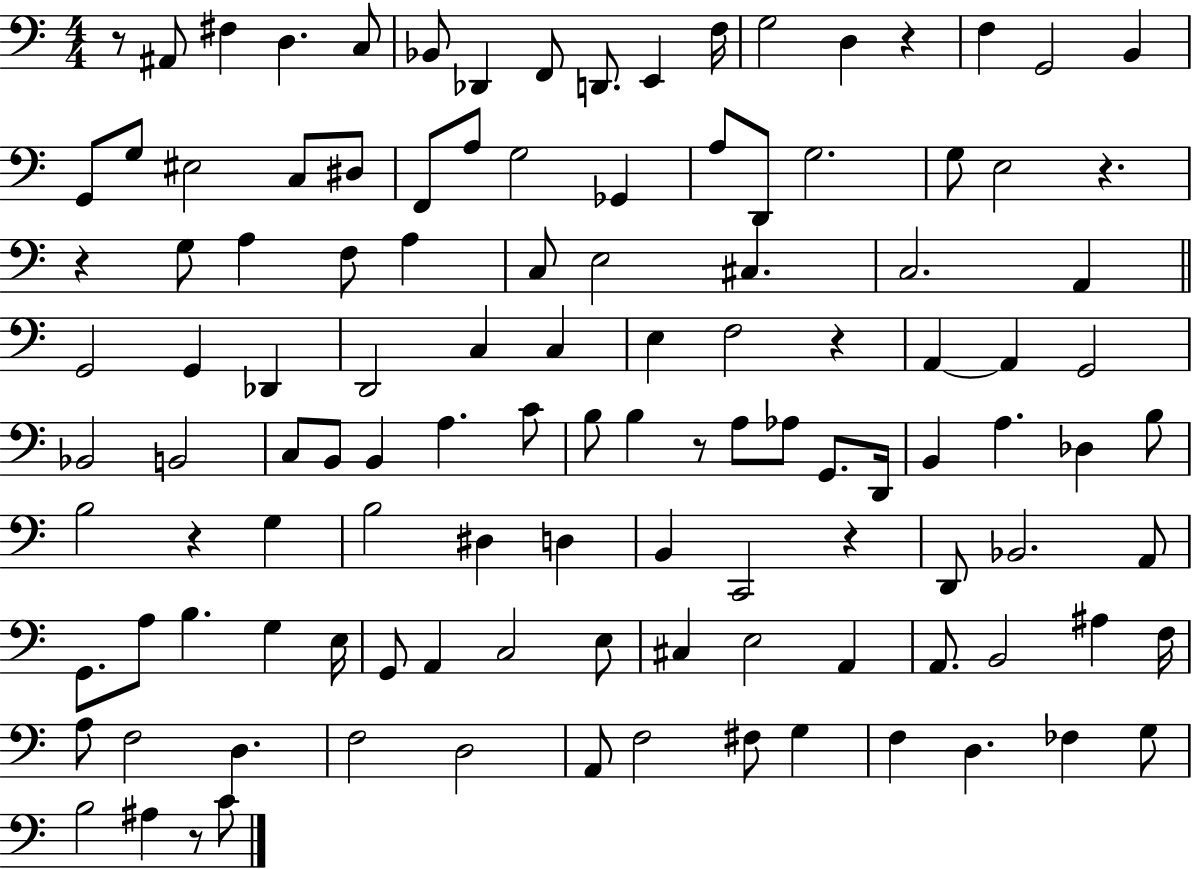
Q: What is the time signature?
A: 4/4